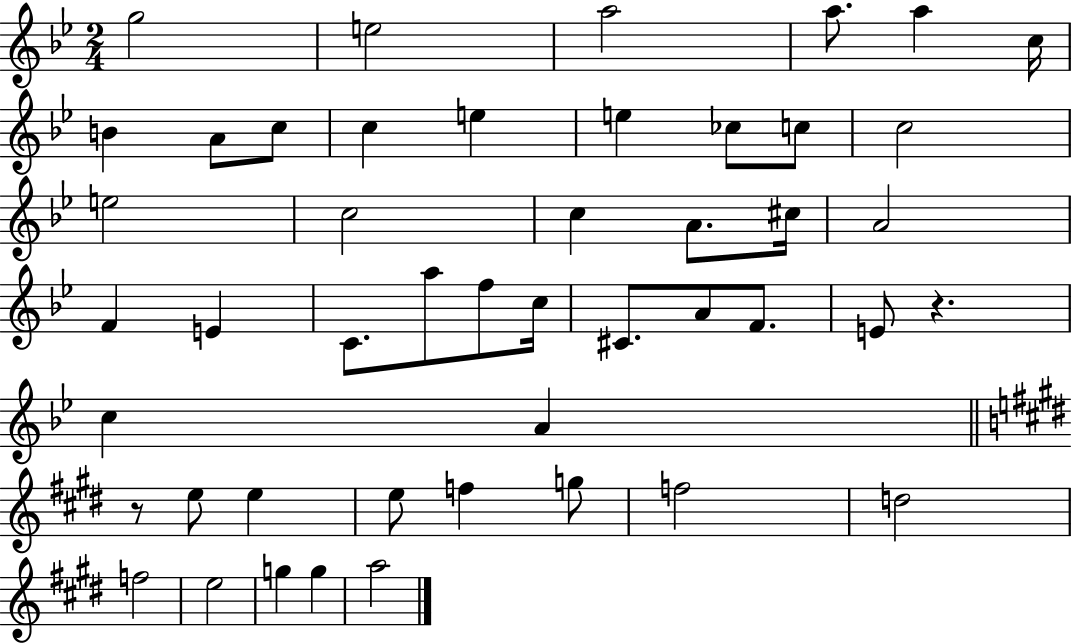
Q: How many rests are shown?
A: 2